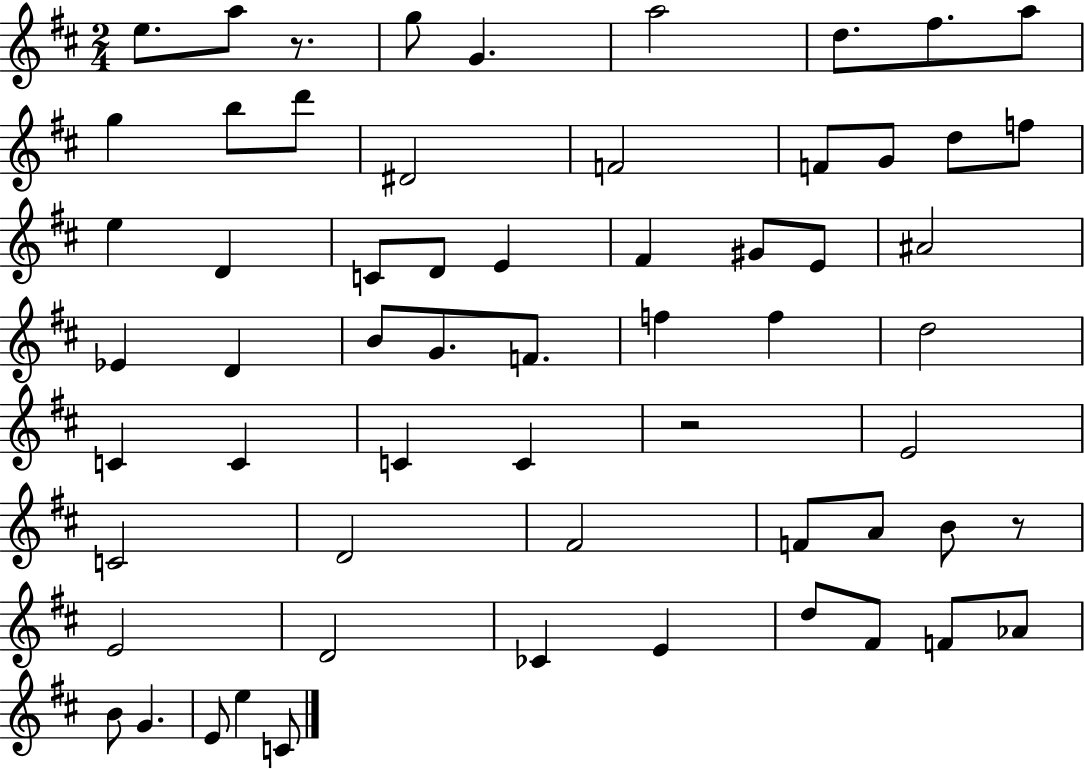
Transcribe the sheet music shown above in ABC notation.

X:1
T:
M:2/4
L:1/8
K:D
e3/2 a z3/2 | g G3 | a4 | d3/2 f3/2 a |
g2 b d' | ^D4 | =F4 | =F G d =f |
e2 D2 | =C D E2 | F2 ^G E | ^A4 |
_E2 D2 | B G3/2 =F3/2 | =f2 =f2 | d4 |
=C2 =C2 | =C2 =C2 | z4 | E4 |
=C4 | D4 | F4 | =F A B z |
E4 | D4 | _C2 E2 | d F =F _A |
B G3 | E e2 =C |]